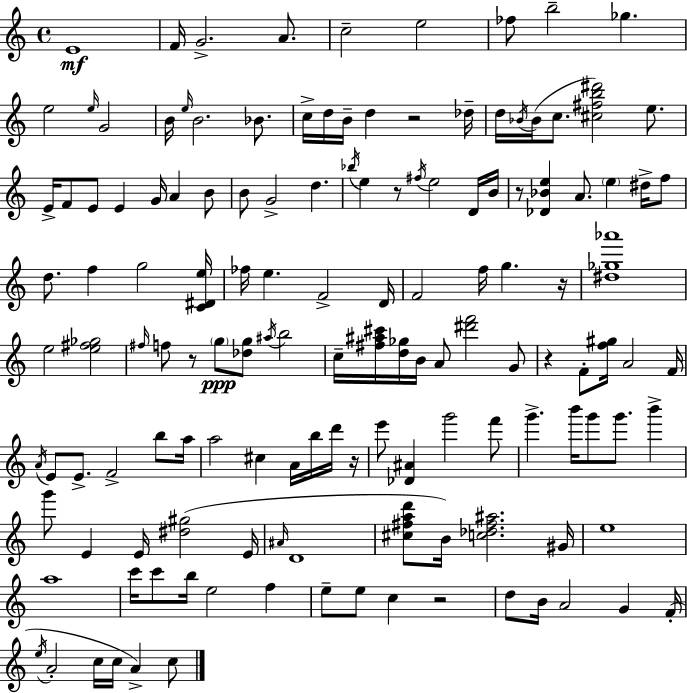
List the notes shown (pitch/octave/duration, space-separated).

E4/w F4/s G4/h. A4/e. C5/h E5/h Fb5/e B5/h Gb5/q. E5/h {E5/s} G4/h B4/s {E5/s} B4/h. Bb4/e. C5/s D5/s B4/s D5/q R/h Db5/s D5/s {Bb4/s} Bb4/s C5/e. [C#5,F#5,B5,D#6]/h E5/e. E4/s F4/e E4/e E4/q G4/s A4/q B4/e B4/e G4/h D5/q. {Bb5/s} E5/q R/e {F#5/s} E5/h D4/s B4/s R/e [Db4,Bb4,E5]/q A4/e. E5/q D#5/s F5/e D5/e. F5/q G5/h [C4,D#4,E5]/s Fb5/s E5/q. F4/h D4/s F4/h F5/s G5/q. R/s [D#5,Gb5,Ab6]/w E5/h [E5,F#5,Gb5]/h {F#5/s} F5/e R/e G5/e [Db5,G5]/e {A#5/s} B5/h C5/s [F#5,A#5,C#6]/s [D5,Gb5]/s B4/s A4/e [D#6,F6]/h G4/e R/q F4/e [F5,G#5]/s A4/h F4/s {A4/s} E4/e E4/e. F4/h B5/e A5/s A5/h C#5/q A4/s B5/s D6/s R/s E6/e [Db4,A#4]/q G6/h F6/e G6/q. B6/s G6/e G6/e. B6/q G6/e E4/q E4/s [D#5,G#5]/h E4/s {A#4/s} D4/w [C#5,F#5,A5,D6]/e B4/s [C5,Db5,F#5,A#5]/h. G#4/s E5/w A5/w C6/s C6/e B5/s E5/h F5/q E5/e E5/e C5/q R/h D5/e B4/s A4/h G4/q F4/s {E5/s} A4/h C5/s C5/s A4/q C5/e